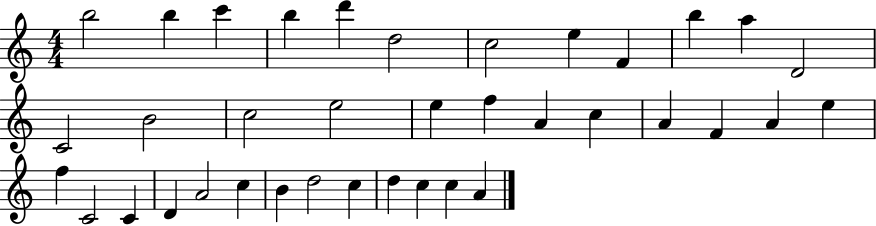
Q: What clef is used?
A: treble